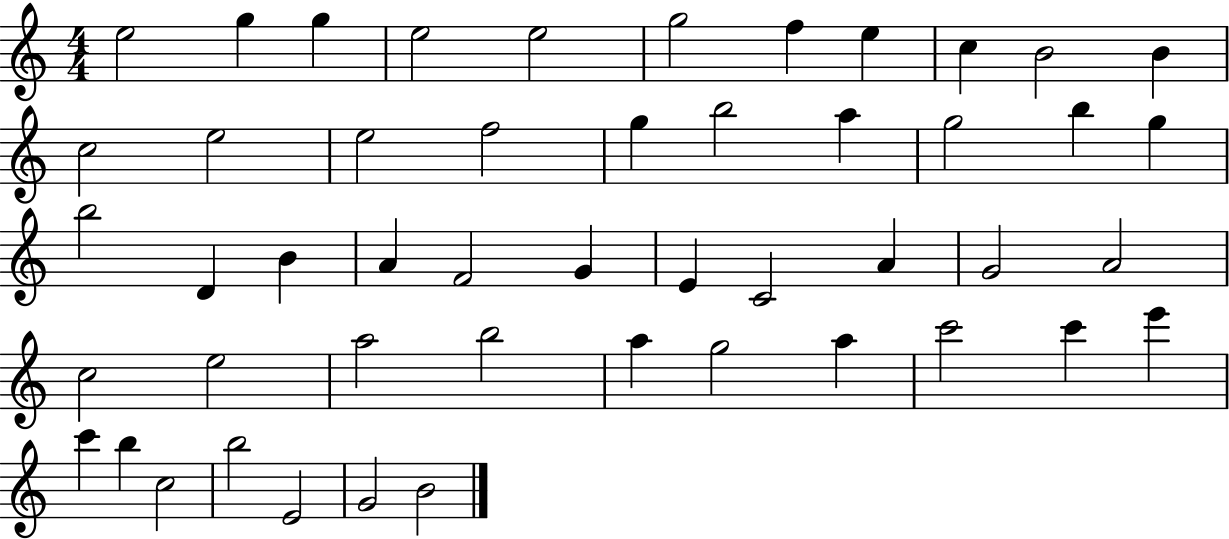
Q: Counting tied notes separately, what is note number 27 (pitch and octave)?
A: G4